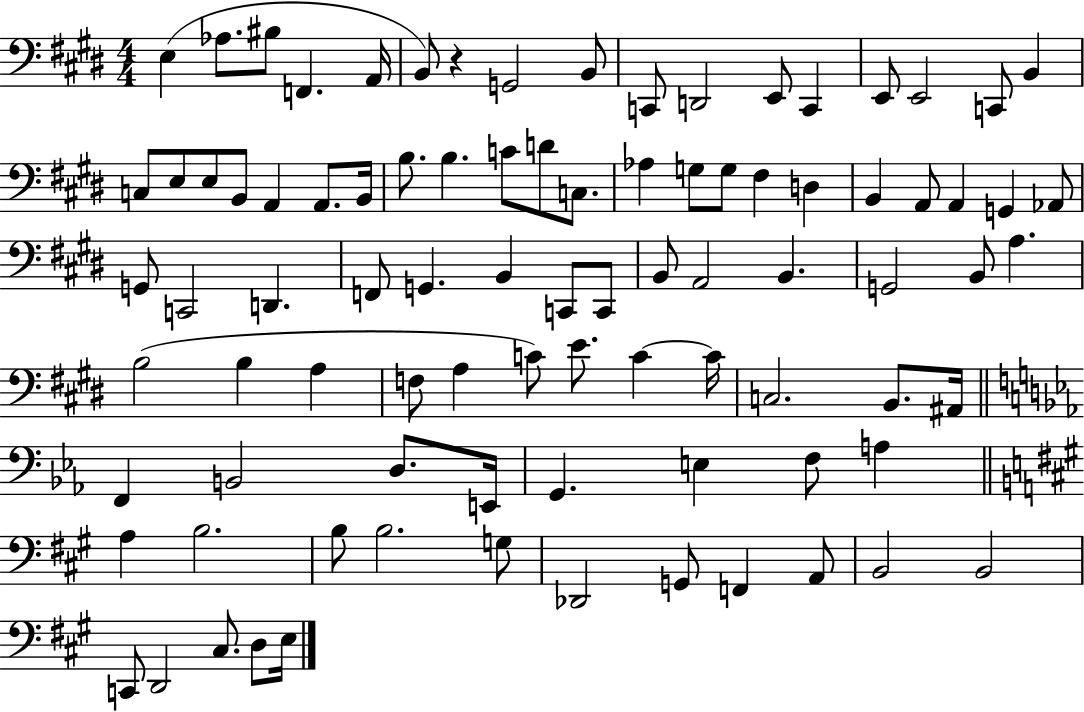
{
  \clef bass
  \numericTimeSignature
  \time 4/4
  \key e \major
  e4( aes8. bis8 f,4. a,16 | b,8) r4 g,2 b,8 | c,8 d,2 e,8 c,4 | e,8 e,2 c,8 b,4 | \break c8 e8 e8 b,8 a,4 a,8. b,16 | b8. b4. c'8 d'8 c8. | aes4 g8 g8 fis4 d4 | b,4 a,8 a,4 g,4 aes,8 | \break g,8 c,2 d,4. | f,8 g,4. b,4 c,8 c,8 | b,8 a,2 b,4. | g,2 b,8 a4. | \break b2( b4 a4 | f8 a4 c'8) e'8. c'4~ c'16 | c2. b,8. ais,16 | \bar "||" \break \key ees \major f,4 b,2 d8. e,16 | g,4. e4 f8 a4 | \bar "||" \break \key a \major a4 b2. | b8 b2. g8 | des,2 g,8 f,4 a,8 | b,2 b,2 | \break c,8 d,2 cis8. d8 e16 | \bar "|."
}